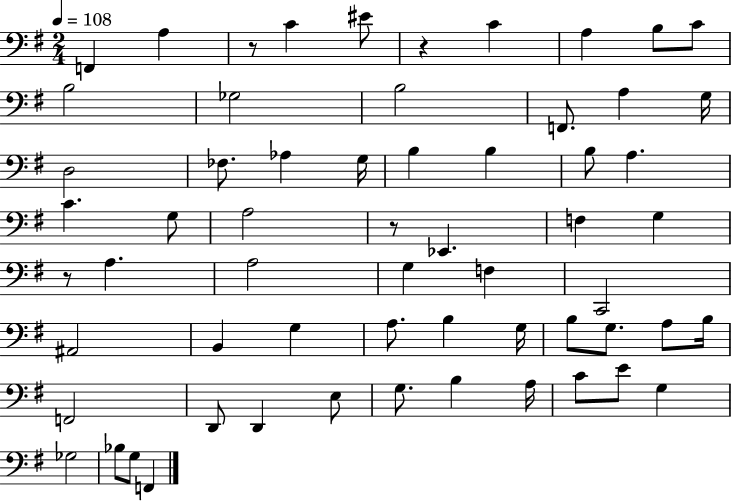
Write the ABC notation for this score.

X:1
T:
M:2/4
L:1/8
Q:1/4=108
K:G clef=bass
=F,,2 A,2 | z C2 ^E | z2 C2 | A,2 B, C |
B,4 | _G,4 | B,4 | =F,,3/2 A,2 G,/2 |
D,4 | _F,3/2 _A,2 G,/2 | B,2 B,2 | B, A,3 |
C3 G, | A,4 | z _E,,3 | =F,2 G,2 |
z A,3 | A,4 | G,2 =F,2 | C,,4 |
^A,,4 | B,,2 G,2 | A,3/2 B,2 G,/2 | B, G,3/2 A, B,/2 |
=F,,4 | D,, D,,2 E, | G,3/2 B,2 A,/2 | C E G,2 |
_G,4 | _B, G, =F,,2 |]